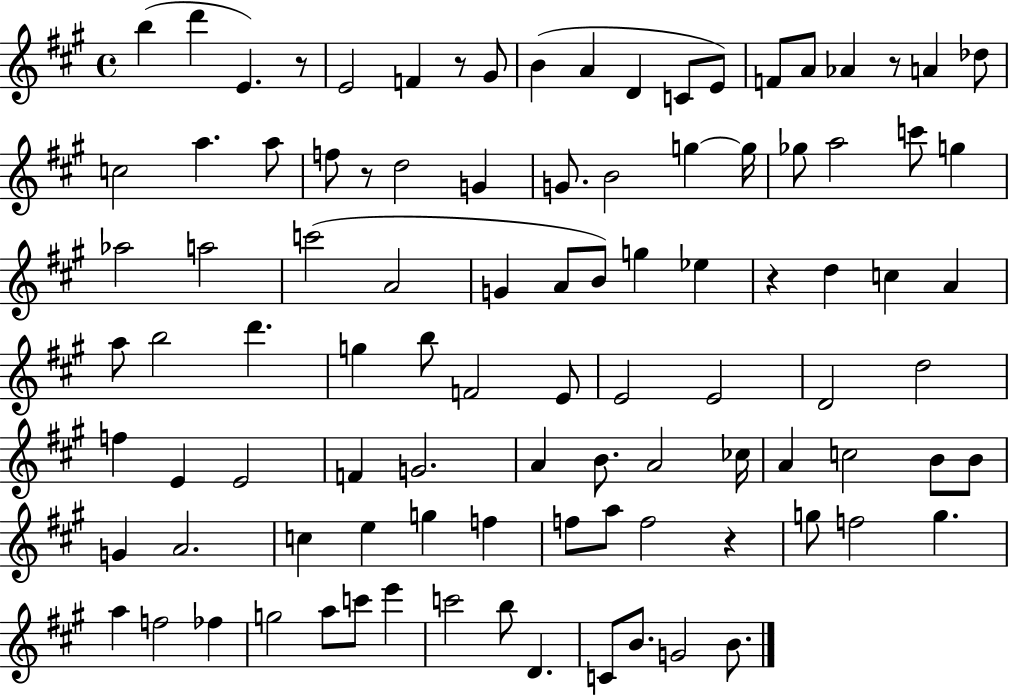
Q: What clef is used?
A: treble